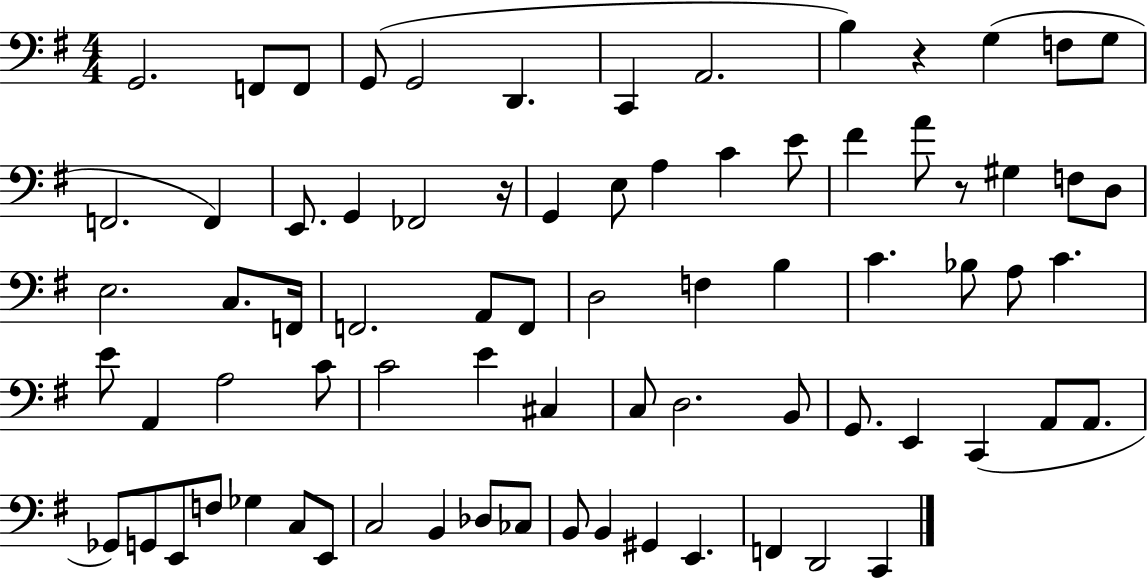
{
  \clef bass
  \numericTimeSignature
  \time 4/4
  \key g \major
  g,2. f,8 f,8 | g,8( g,2 d,4. | c,4 a,2. | b4) r4 g4( f8 g8 | \break f,2. f,4) | e,8. g,4 fes,2 r16 | g,4 e8 a4 c'4 e'8 | fis'4 a'8 r8 gis4 f8 d8 | \break e2. c8. f,16 | f,2. a,8 f,8 | d2 f4 b4 | c'4. bes8 a8 c'4. | \break e'8 a,4 a2 c'8 | c'2 e'4 cis4 | c8 d2. b,8 | g,8. e,4 c,4( a,8 a,8. | \break ges,8) g,8 e,8 f8 ges4 c8 e,8 | c2 b,4 des8 ces8 | b,8 b,4 gis,4 e,4. | f,4 d,2 c,4 | \break \bar "|."
}